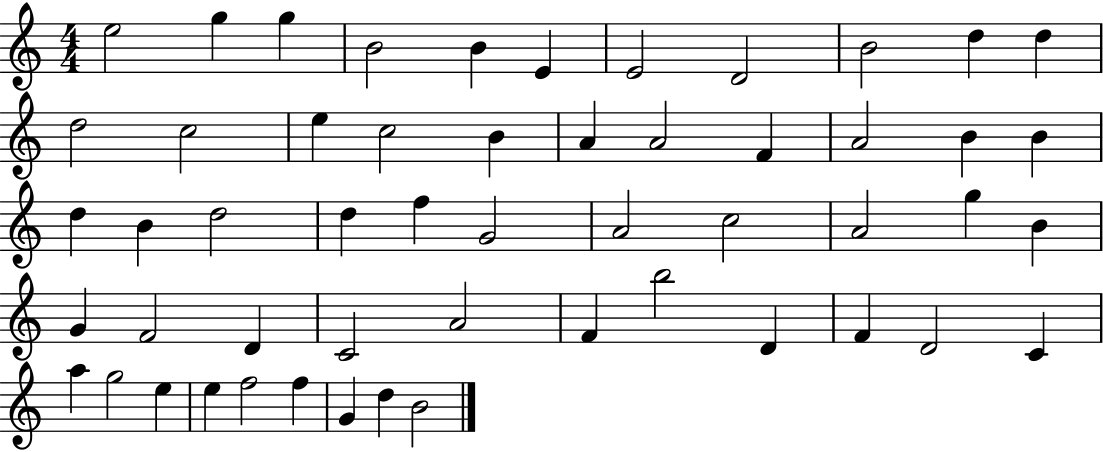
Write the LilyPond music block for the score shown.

{
  \clef treble
  \numericTimeSignature
  \time 4/4
  \key c \major
  e''2 g''4 g''4 | b'2 b'4 e'4 | e'2 d'2 | b'2 d''4 d''4 | \break d''2 c''2 | e''4 c''2 b'4 | a'4 a'2 f'4 | a'2 b'4 b'4 | \break d''4 b'4 d''2 | d''4 f''4 g'2 | a'2 c''2 | a'2 g''4 b'4 | \break g'4 f'2 d'4 | c'2 a'2 | f'4 b''2 d'4 | f'4 d'2 c'4 | \break a''4 g''2 e''4 | e''4 f''2 f''4 | g'4 d''4 b'2 | \bar "|."
}